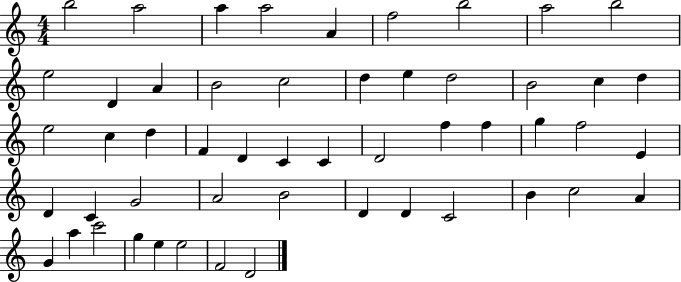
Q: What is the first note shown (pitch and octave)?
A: B5